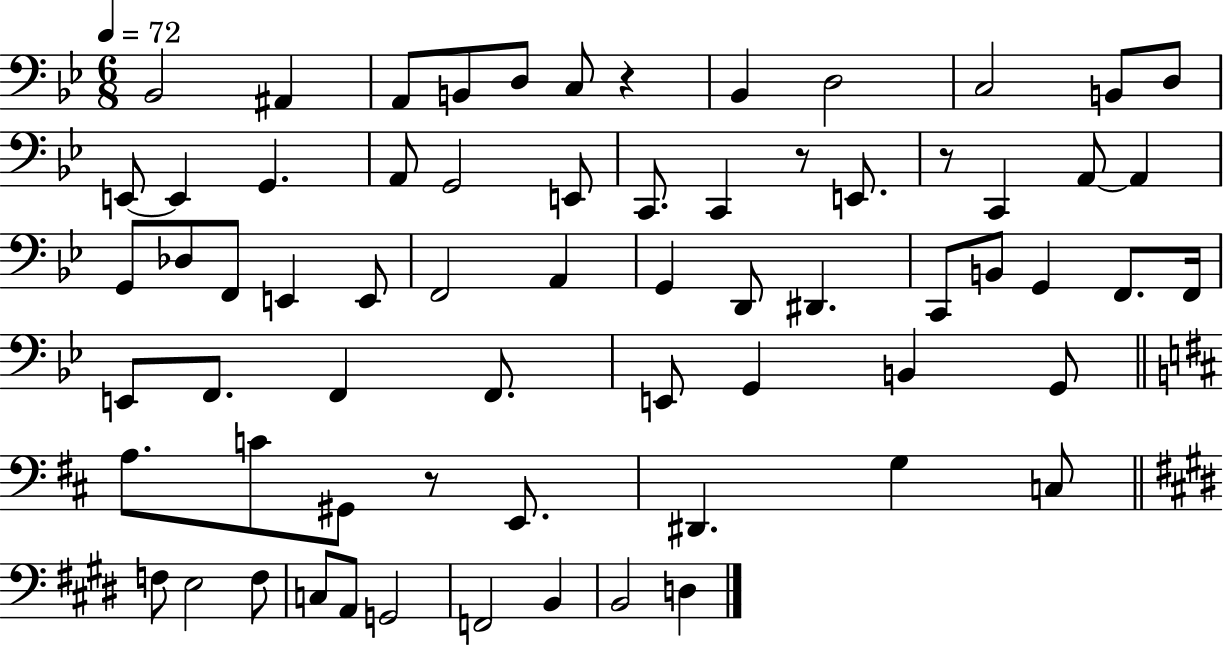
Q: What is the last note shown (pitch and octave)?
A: D3